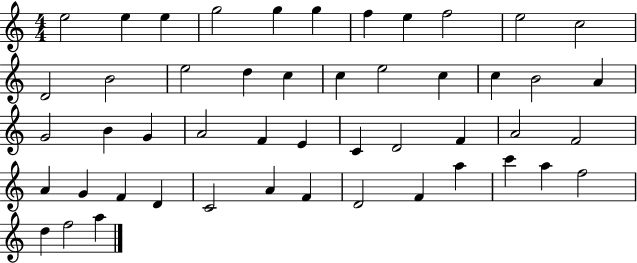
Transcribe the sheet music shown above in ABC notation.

X:1
T:
M:4/4
L:1/8
K:C
e4 e2 e2 | g4 g2 g2 | f2 e2 f4 | e4 c4 |
D4 B4 | e4 d2 c2 | c2 e4 c2 | c2 B4 A2 |
G4 B2 G2 | A4 F2 E2 | C2 D4 F2 | A4 F4 |
A2 G2 F2 D2 | C4 A2 F2 | D4 F2 a2 | c'2 a2 f4 |
d2 f4 a2 |]